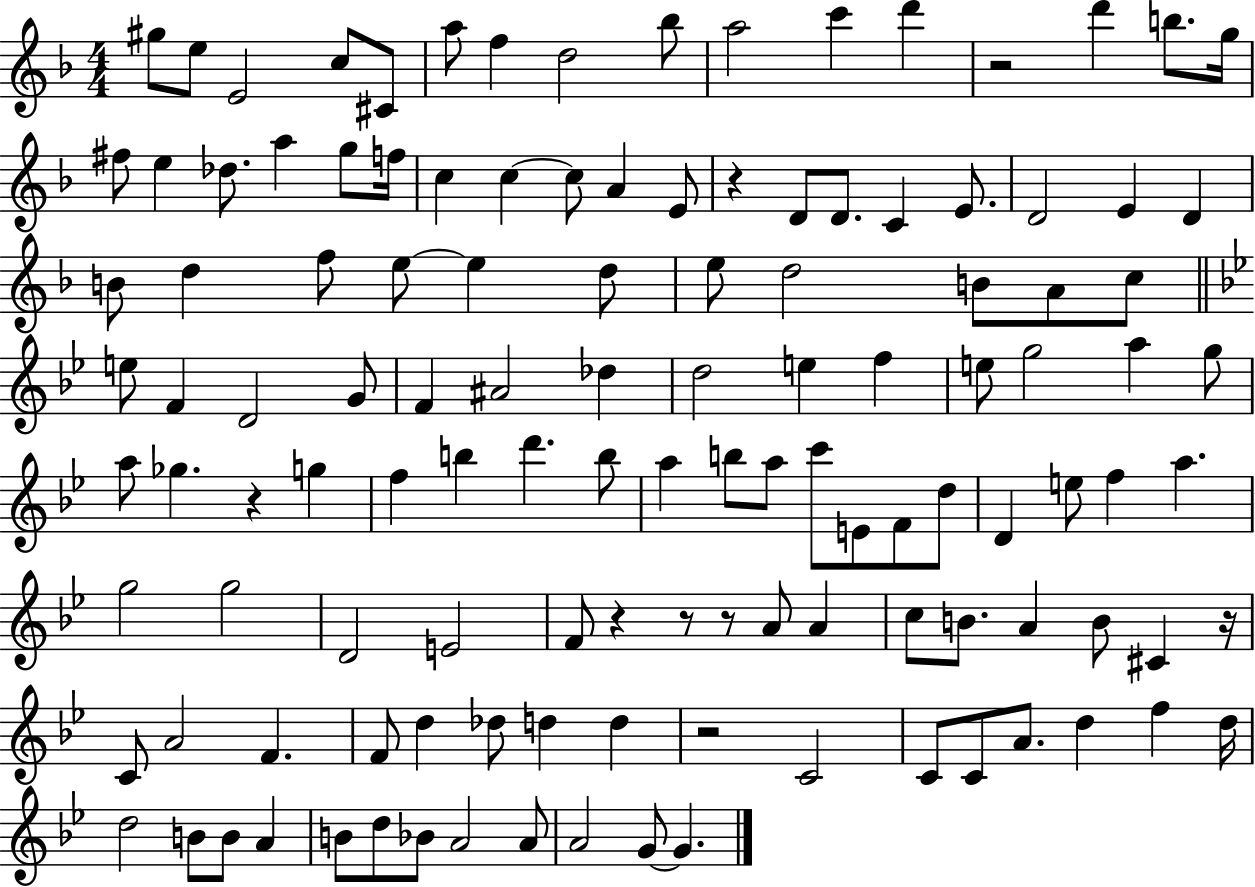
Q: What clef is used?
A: treble